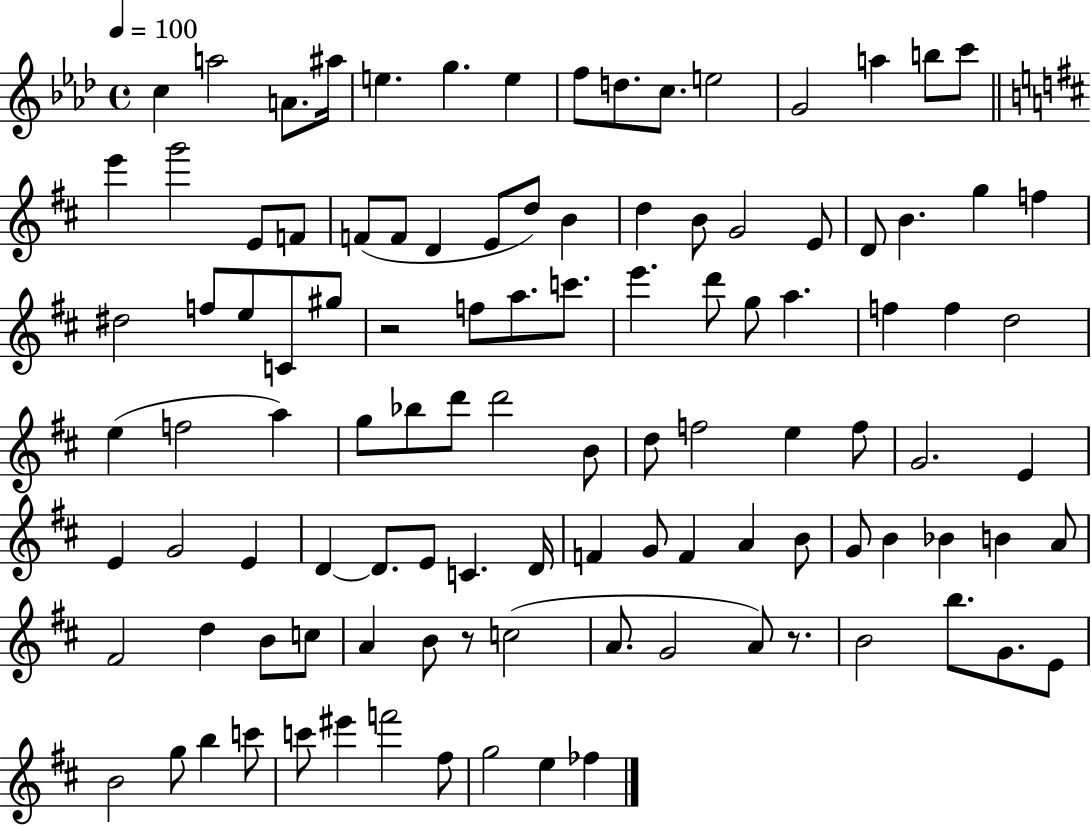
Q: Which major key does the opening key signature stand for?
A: Ab major